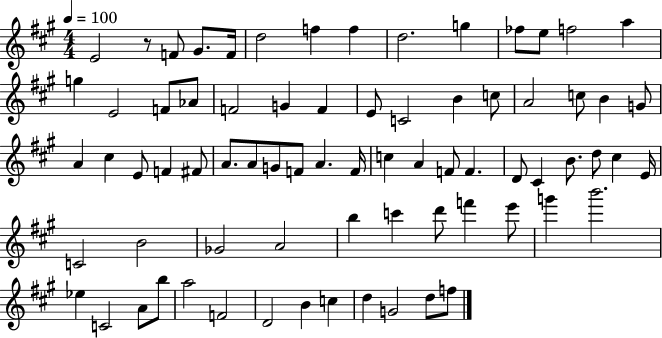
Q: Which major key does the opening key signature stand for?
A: A major